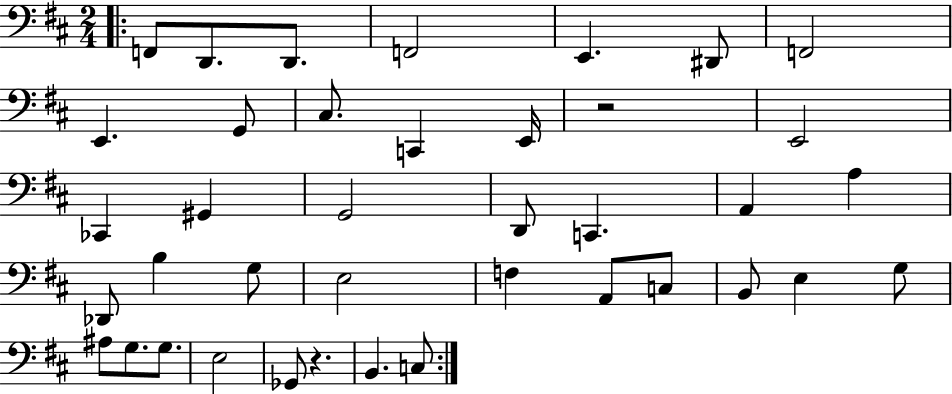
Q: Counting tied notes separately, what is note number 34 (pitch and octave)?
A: E3